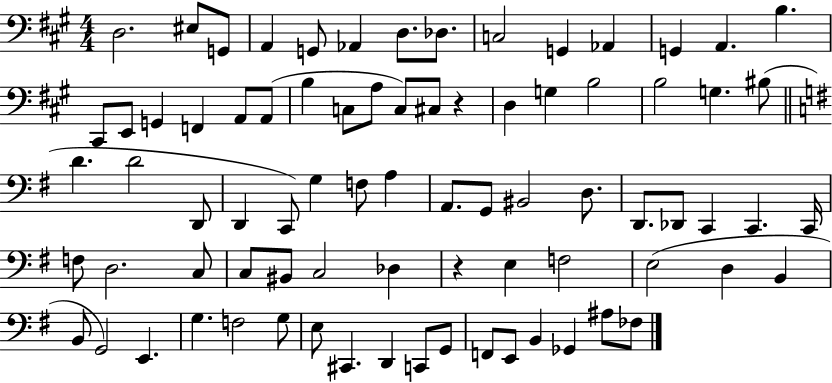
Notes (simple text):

D3/h. E#3/e G2/e A2/q G2/e Ab2/q D3/e. Db3/e. C3/h G2/q Ab2/q G2/q A2/q. B3/q. C#2/e E2/e G2/q F2/q A2/e A2/e B3/q C3/e A3/e C3/e C#3/e R/q D3/q G3/q B3/h B3/h G3/q. B#3/e D4/q. D4/h D2/e D2/q C2/e G3/q F3/e A3/q A2/e. G2/e B#2/h D3/e. D2/e. Db2/e C2/q C2/q. C2/s F3/e D3/h. C3/e C3/e B#2/e C3/h Db3/q R/q E3/q F3/h E3/h D3/q B2/q B2/e G2/h E2/q. G3/q. F3/h G3/e E3/e C#2/q. D2/q C2/e G2/e F2/e E2/e B2/q Gb2/q A#3/e Fb3/e